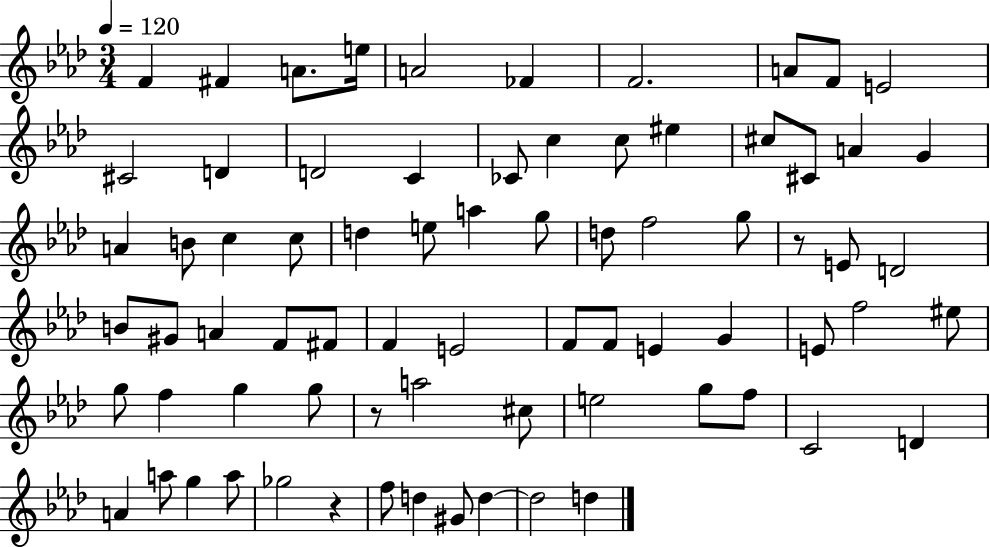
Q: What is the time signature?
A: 3/4